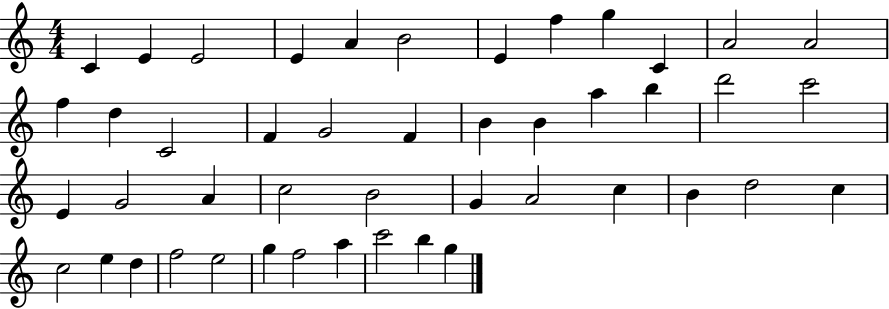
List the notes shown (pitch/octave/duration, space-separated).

C4/q E4/q E4/h E4/q A4/q B4/h E4/q F5/q G5/q C4/q A4/h A4/h F5/q D5/q C4/h F4/q G4/h F4/q B4/q B4/q A5/q B5/q D6/h C6/h E4/q G4/h A4/q C5/h B4/h G4/q A4/h C5/q B4/q D5/h C5/q C5/h E5/q D5/q F5/h E5/h G5/q F5/h A5/q C6/h B5/q G5/q